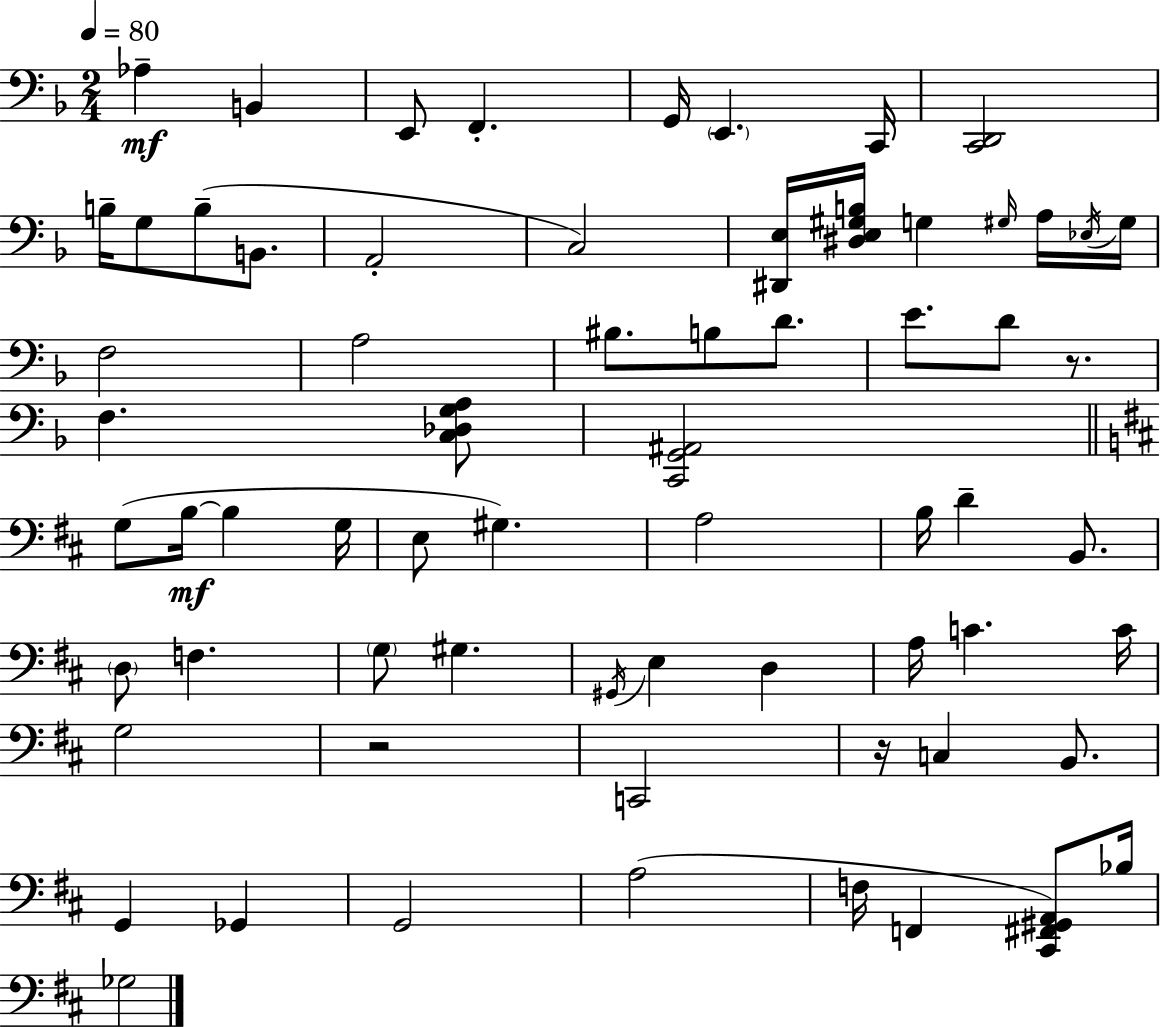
X:1
T:
M:2/4
L:1/8
Q:1/4=80
K:F clef=bass
!mf!!tenuto!_A,2 =B,,2 | E,, .F,,3 | G,,/2 E,,3 C,,/2 | [C,,D,,]4 |
!tenuto!=B,/2 G, (!tenuto!=B, =B,,3/2 | .A,,4 | C,4) | [^D,,E,]/2 [^D,E,^G,=B,]/2 =G,2 {^G,/2} A,/2 {/_E,/2} ^G,/2 |
F,4 | A,4 | ^B,3/2 =B, D3/2 | E3/2 D z3/2 |
F,3 [C,_D,G,A,] | [C,,G,,^A,,]4 ||
K:D clef=bass
(G, !mf!B,/2- B,2 G,/2 | E, ^G,3) | A,4 | B,/2 !tenuto!D2 B,,3/2 |
D, =F,3 | G, ^G,3 | {/^G,,/2} E,2 D,2 | A,/2 =C3 =C/2 |
G,4 | z4 | =C,,4 | z/2 =C,2 B,,3/2 |
G,,2 _G,,2 | G,,4 | (A,4 | =F,/2 =F,,2 [C,,^F,,^G,,A,,]) _B,/2 |
_G,4 |]